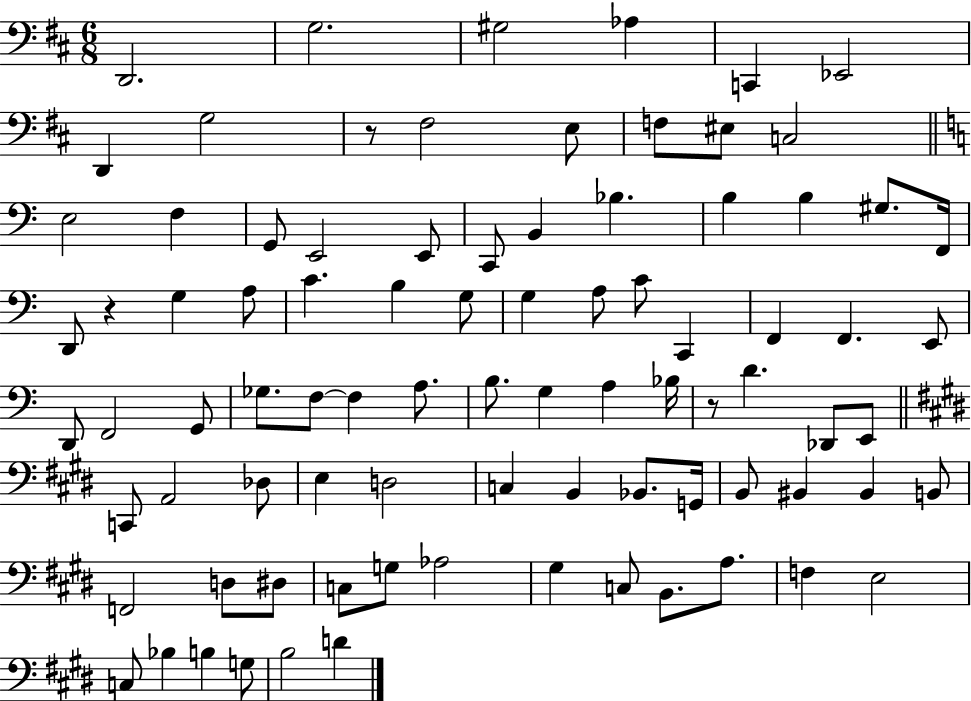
{
  \clef bass
  \numericTimeSignature
  \time 6/8
  \key d \major
  d,2. | g2. | gis2 aes4 | c,4 ees,2 | \break d,4 g2 | r8 fis2 e8 | f8 eis8 c2 | \bar "||" \break \key a \minor e2 f4 | g,8 e,2 e,8 | c,8 b,4 bes4. | b4 b4 gis8. f,16 | \break d,8 r4 g4 a8 | c'4. b4 g8 | g4 a8 c'8 c,4 | f,4 f,4. e,8 | \break d,8 f,2 g,8 | ges8. f8~ f4 a8. | b8. g4 a4 bes16 | r8 d'4. des,8 e,8 | \break \bar "||" \break \key e \major c,8 a,2 des8 | e4 d2 | c4 b,4 bes,8. g,16 | b,8 bis,4 bis,4 b,8 | \break f,2 d8 dis8 | c8 g8 aes2 | gis4 c8 b,8. a8. | f4 e2 | \break c8 bes4 b4 g8 | b2 d'4 | \bar "|."
}